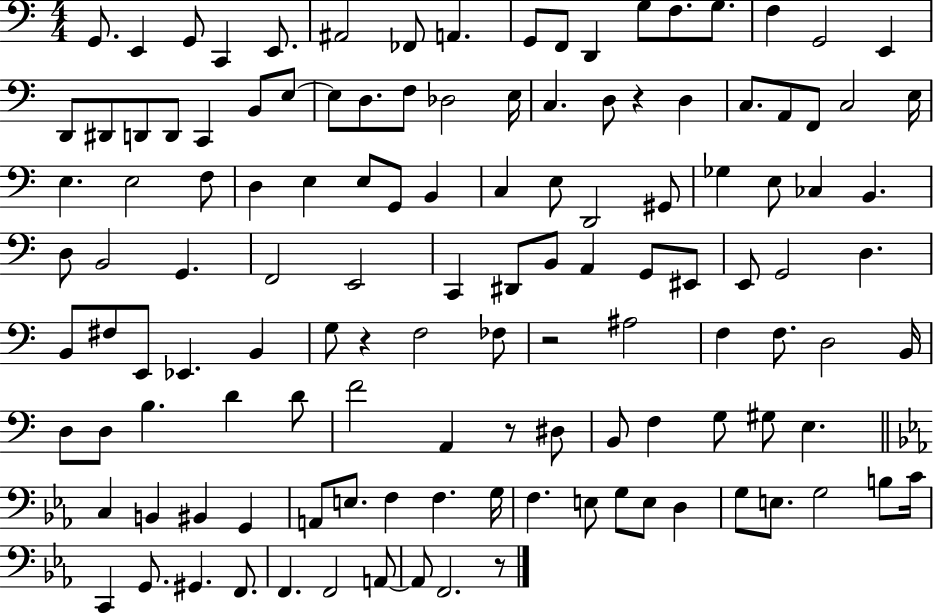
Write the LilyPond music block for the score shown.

{
  \clef bass
  \numericTimeSignature
  \time 4/4
  \key c \major
  g,8. e,4 g,8 c,4 e,8. | ais,2 fes,8 a,4. | g,8 f,8 d,4 g8 f8. g8. | f4 g,2 e,4 | \break d,8 dis,8 d,8 d,8 c,4 b,8 e8~ | e8 d8. f8 des2 e16 | c4. d8 r4 d4 | c8. a,8 f,8 c2 e16 | \break e4. e2 f8 | d4 e4 e8 g,8 b,4 | c4 e8 d,2 gis,8 | ges4 e8 ces4 b,4. | \break d8 b,2 g,4. | f,2 e,2 | c,4 dis,8 b,8 a,4 g,8 eis,8 | e,8 g,2 d4. | \break b,8 fis8 e,8 ees,4. b,4 | g8 r4 f2 fes8 | r2 ais2 | f4 f8. d2 b,16 | \break d8 d8 b4. d'4 d'8 | f'2 a,4 r8 dis8 | b,8 f4 g8 gis8 e4. | \bar "||" \break \key ees \major c4 b,4 bis,4 g,4 | a,8 e8. f4 f4. g16 | f4. e8 g8 e8 d4 | g8 e8. g2 b8 c'16 | \break c,4 g,8. gis,4. f,8. | f,4. f,2 a,8~ | a,8 f,2. r8 | \bar "|."
}